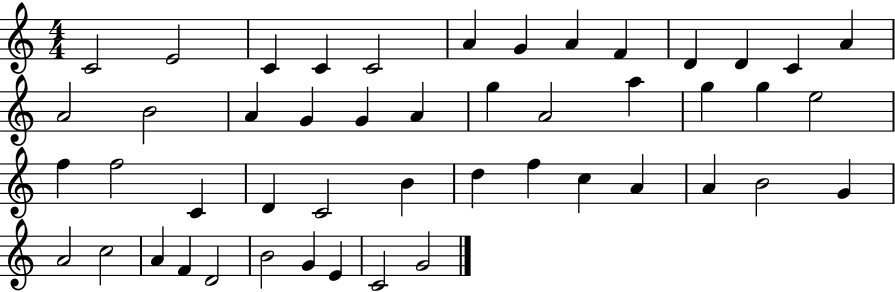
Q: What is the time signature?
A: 4/4